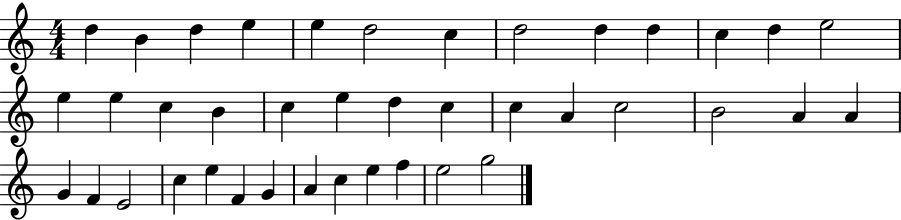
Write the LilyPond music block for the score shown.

{
  \clef treble
  \numericTimeSignature
  \time 4/4
  \key c \major
  d''4 b'4 d''4 e''4 | e''4 d''2 c''4 | d''2 d''4 d''4 | c''4 d''4 e''2 | \break e''4 e''4 c''4 b'4 | c''4 e''4 d''4 c''4 | c''4 a'4 c''2 | b'2 a'4 a'4 | \break g'4 f'4 e'2 | c''4 e''4 f'4 g'4 | a'4 c''4 e''4 f''4 | e''2 g''2 | \break \bar "|."
}